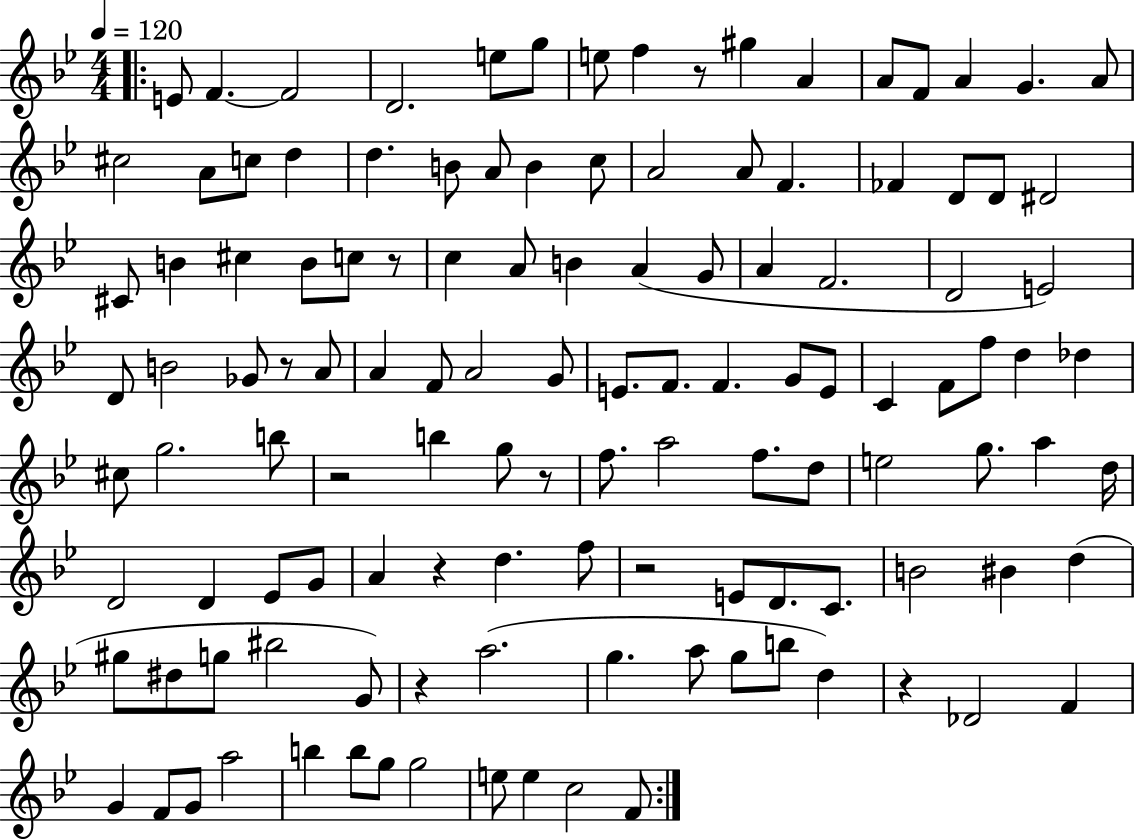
E4/e F4/q. F4/h D4/h. E5/e G5/e E5/e F5/q R/e G#5/q A4/q A4/e F4/e A4/q G4/q. A4/e C#5/h A4/e C5/e D5/q D5/q. B4/e A4/e B4/q C5/e A4/h A4/e F4/q. Fb4/q D4/e D4/e D#4/h C#4/e B4/q C#5/q B4/e C5/e R/e C5/q A4/e B4/q A4/q G4/e A4/q F4/h. D4/h E4/h D4/e B4/h Gb4/e R/e A4/e A4/q F4/e A4/h G4/e E4/e. F4/e. F4/q. G4/e E4/e C4/q F4/e F5/e D5/q Db5/q C#5/e G5/h. B5/e R/h B5/q G5/e R/e F5/e. A5/h F5/e. D5/e E5/h G5/e. A5/q D5/s D4/h D4/q Eb4/e G4/e A4/q R/q D5/q. F5/e R/h E4/e D4/e. C4/e. B4/h B#4/q D5/q G#5/e D#5/e G5/e B#5/h G4/e R/q A5/h. G5/q. A5/e G5/e B5/e D5/q R/q Db4/h F4/q G4/q F4/e G4/e A5/h B5/q B5/e G5/e G5/h E5/e E5/q C5/h F4/e